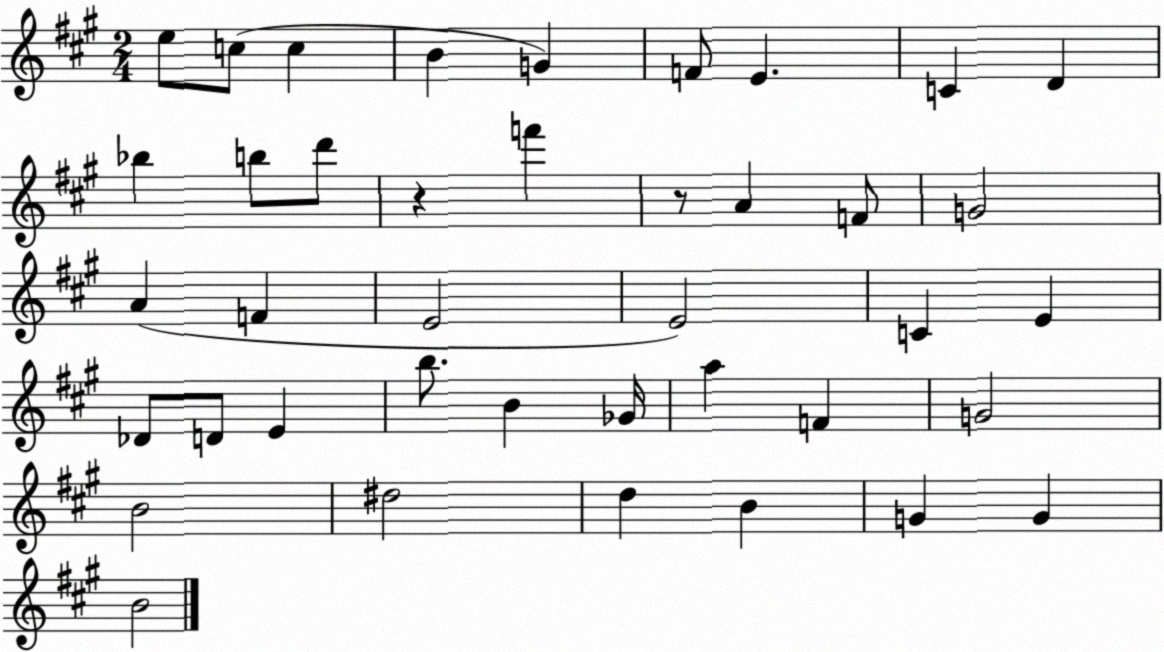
X:1
T:
M:2/4
L:1/8
K:A
e (=c =c2 | B2 =G2) | =F E3 | =C2 D2 |
_b2 =b d' | z2 =f'2 | z A2 =F | =G4 |
(A2 =F2 | E4 | E4) | =C2 E2 |
_D =D E2 | b3/2 B2 _G/2 | a2 =F2 | =G4 |
B4 | ^d4 | d2 B2 | =G2 =G2 |
B4 |]